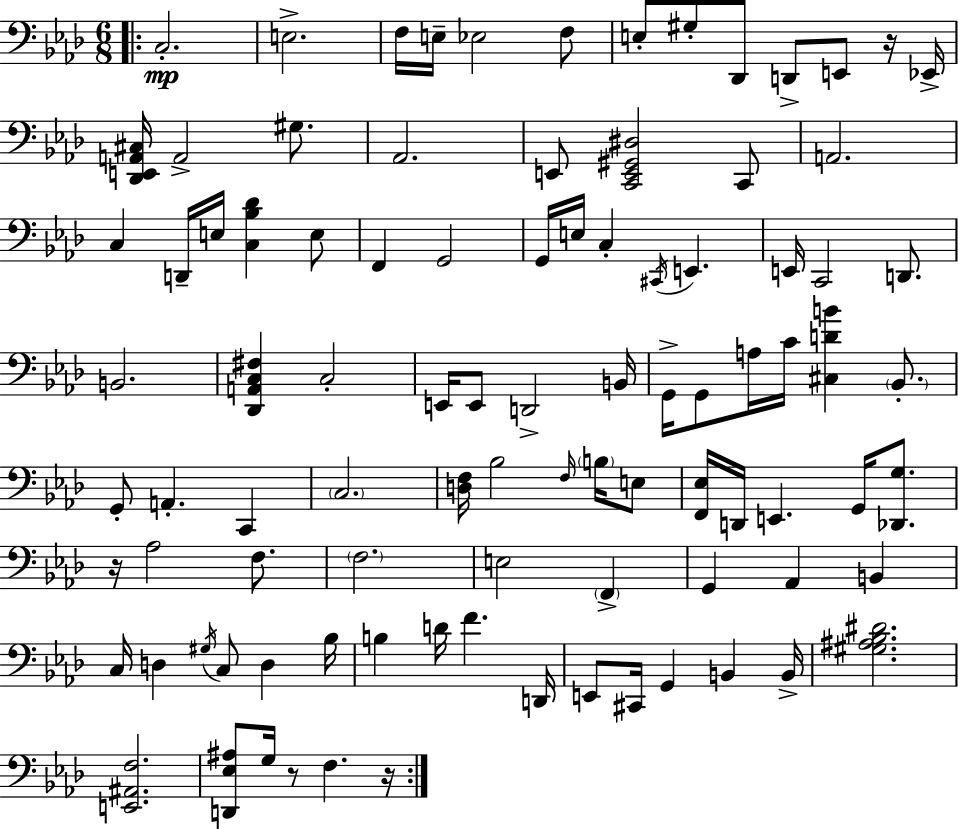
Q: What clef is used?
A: bass